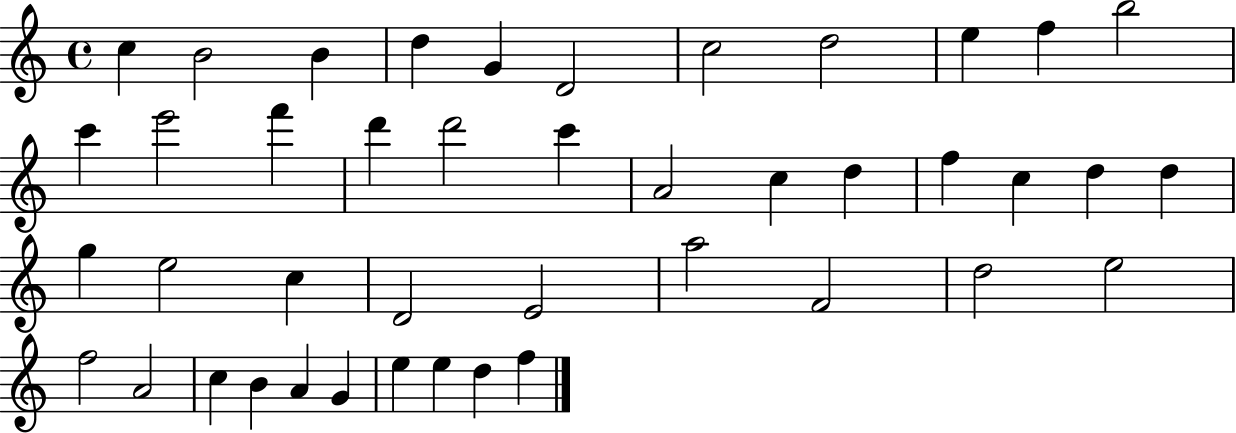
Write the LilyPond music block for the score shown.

{
  \clef treble
  \time 4/4
  \defaultTimeSignature
  \key c \major
  c''4 b'2 b'4 | d''4 g'4 d'2 | c''2 d''2 | e''4 f''4 b''2 | \break c'''4 e'''2 f'''4 | d'''4 d'''2 c'''4 | a'2 c''4 d''4 | f''4 c''4 d''4 d''4 | \break g''4 e''2 c''4 | d'2 e'2 | a''2 f'2 | d''2 e''2 | \break f''2 a'2 | c''4 b'4 a'4 g'4 | e''4 e''4 d''4 f''4 | \bar "|."
}